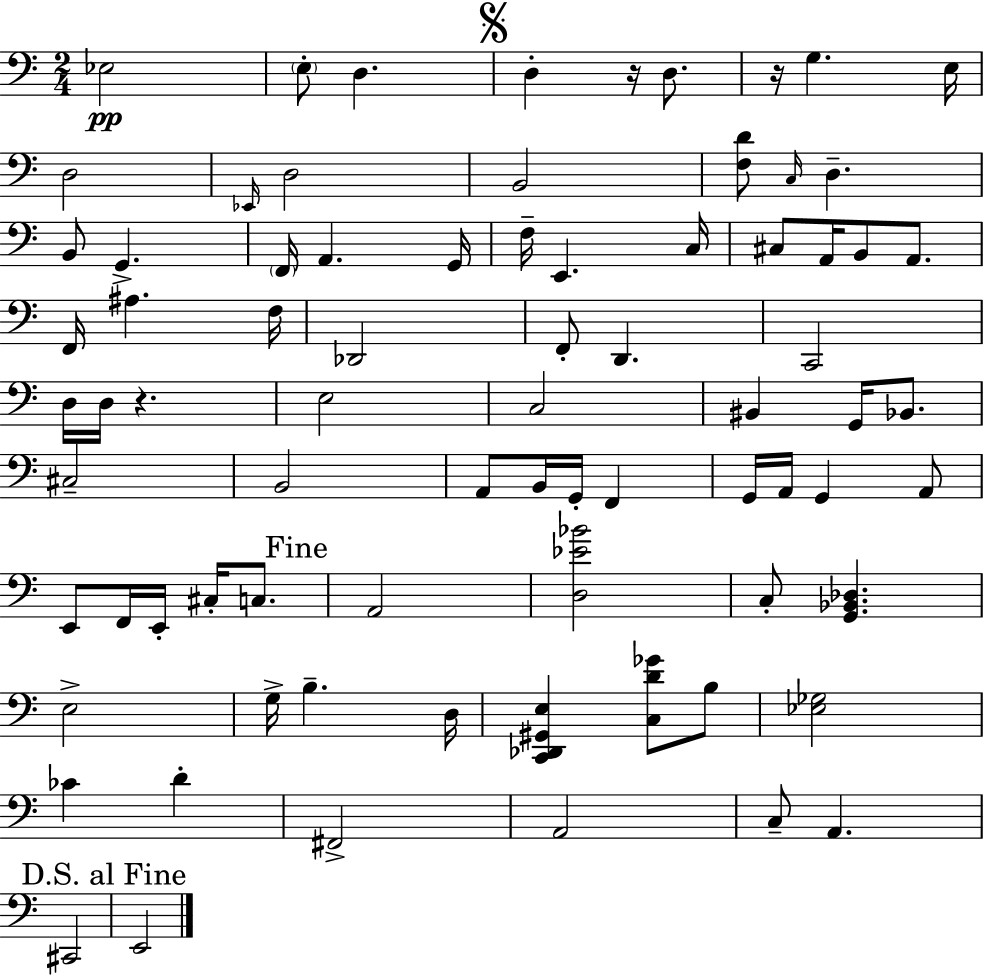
Eb3/h E3/e D3/q. D3/q R/s D3/e. R/s G3/q. E3/s D3/h {Eb2/s} D3/h B2/h [F3,D4]/e {C3/s} D3/q. B2/e G2/q. F2/s A2/q. G2/s F3/s E2/q. C3/s C#3/e A2/s B2/e A2/e. F2/s A#3/q. F3/s Db2/h F2/e D2/q. C2/h D3/s D3/s R/q. E3/h C3/h B#2/q G2/s Bb2/e. C#3/h B2/h A2/e B2/s G2/s F2/q G2/s A2/s G2/q A2/e E2/e F2/s E2/s C#3/s C3/e. A2/h [D3,Eb4,Bb4]/h C3/e [G2,Bb2,Db3]/q. E3/h G3/s B3/q. D3/s [C2,Db2,G#2,E3]/q [C3,D4,Gb4]/e B3/e [Eb3,Gb3]/h Cb4/q D4/q F#2/h A2/h C3/e A2/q. C#2/h E2/h